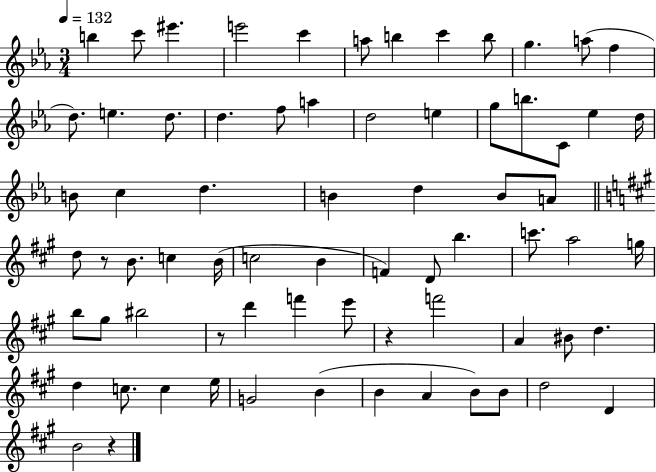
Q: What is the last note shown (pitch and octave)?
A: B4